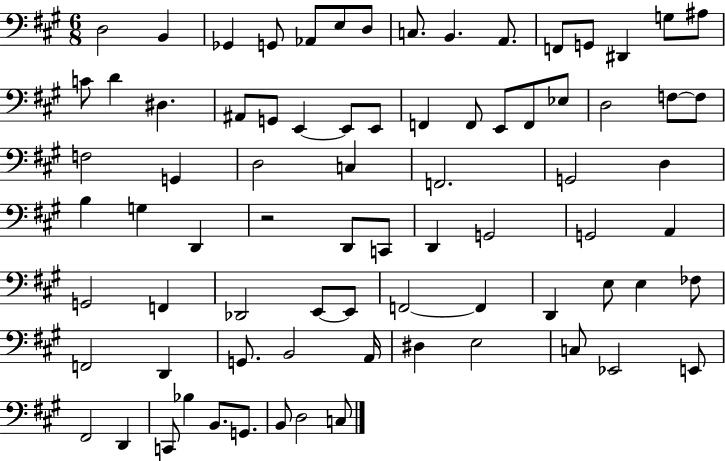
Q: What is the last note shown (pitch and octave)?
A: C3